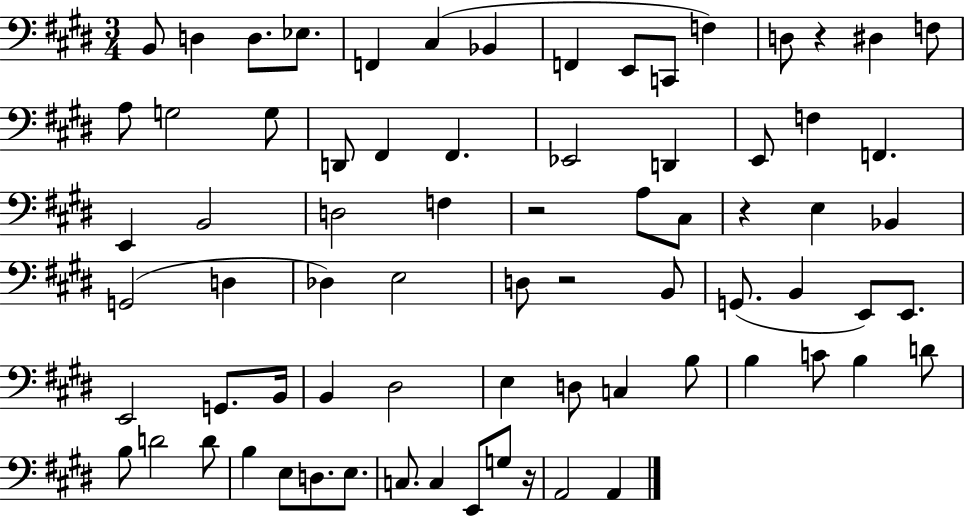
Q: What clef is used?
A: bass